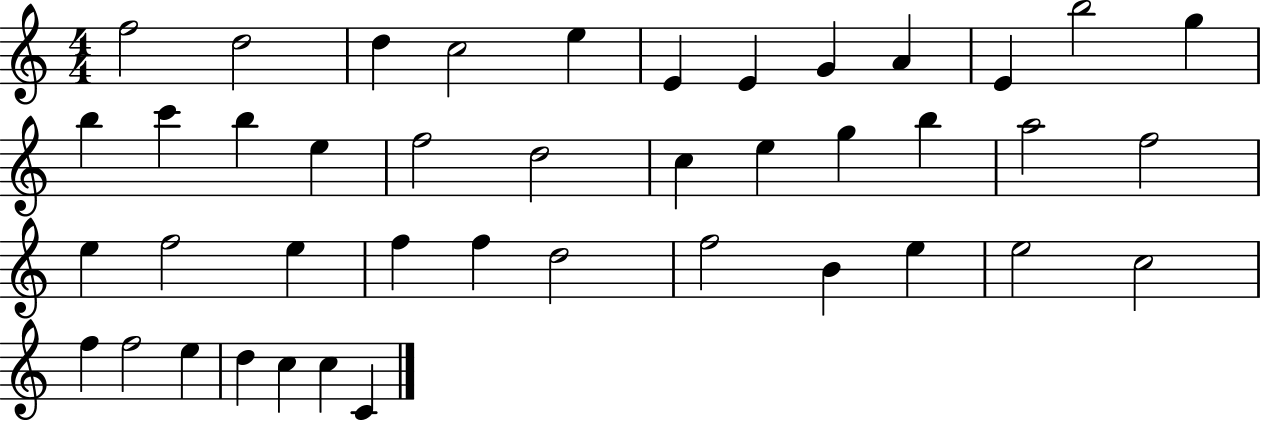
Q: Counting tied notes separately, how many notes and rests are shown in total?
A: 42